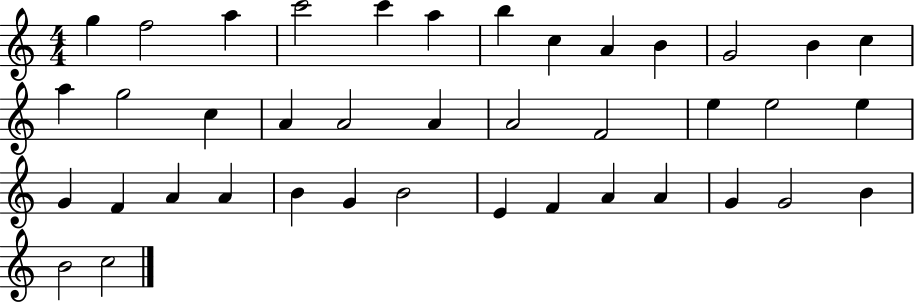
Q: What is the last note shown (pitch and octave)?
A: C5